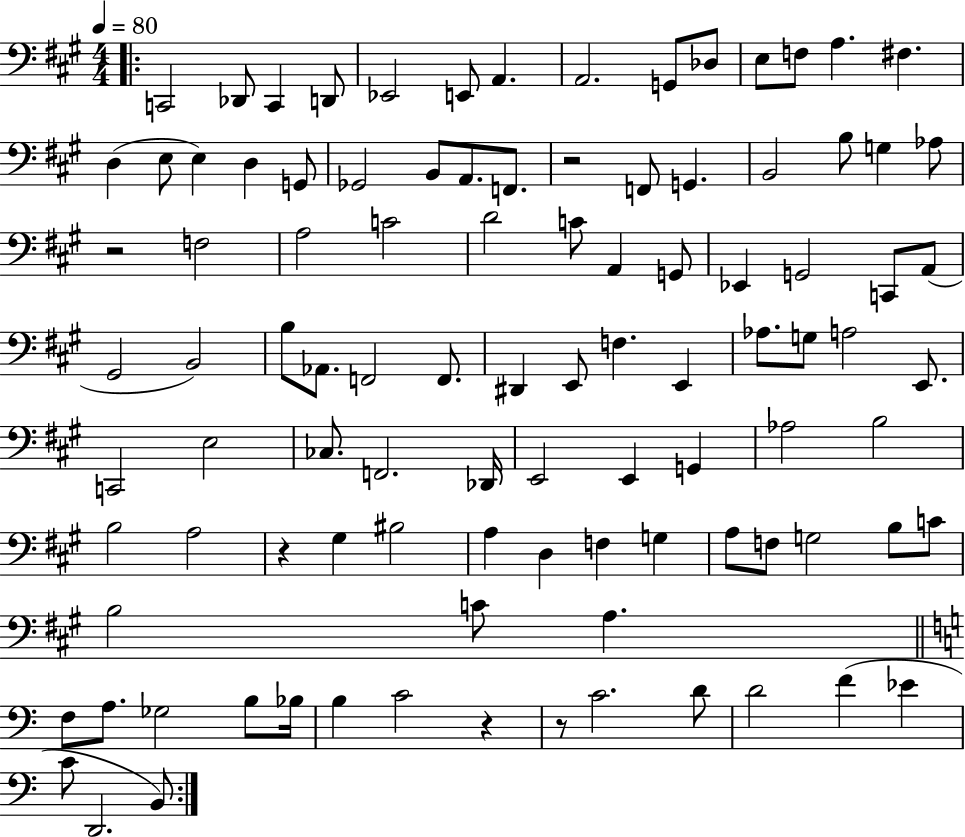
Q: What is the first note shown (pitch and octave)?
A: C2